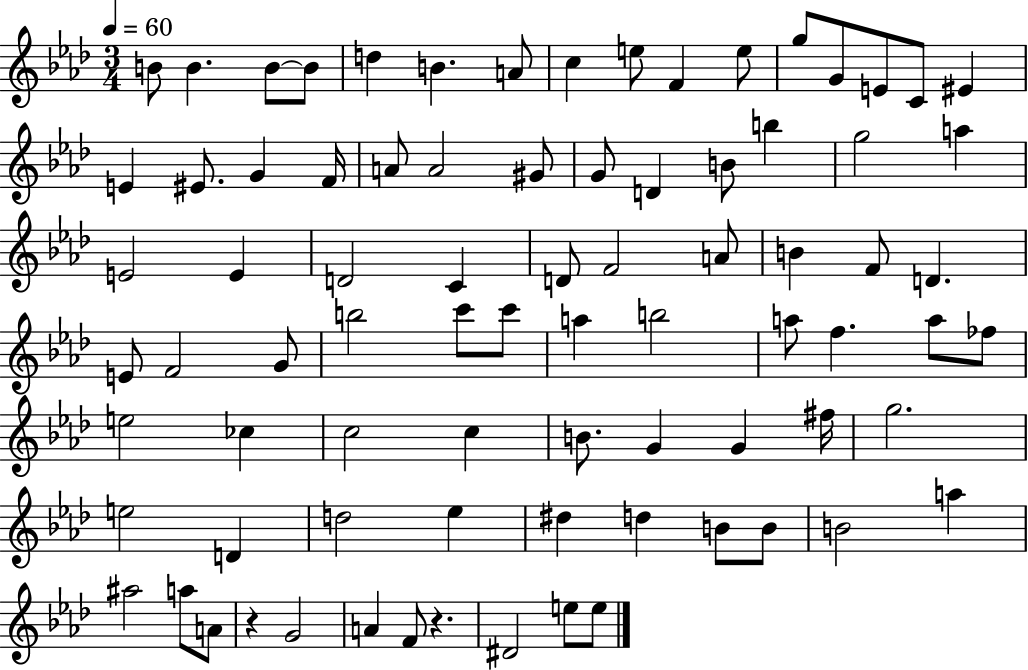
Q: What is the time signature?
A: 3/4